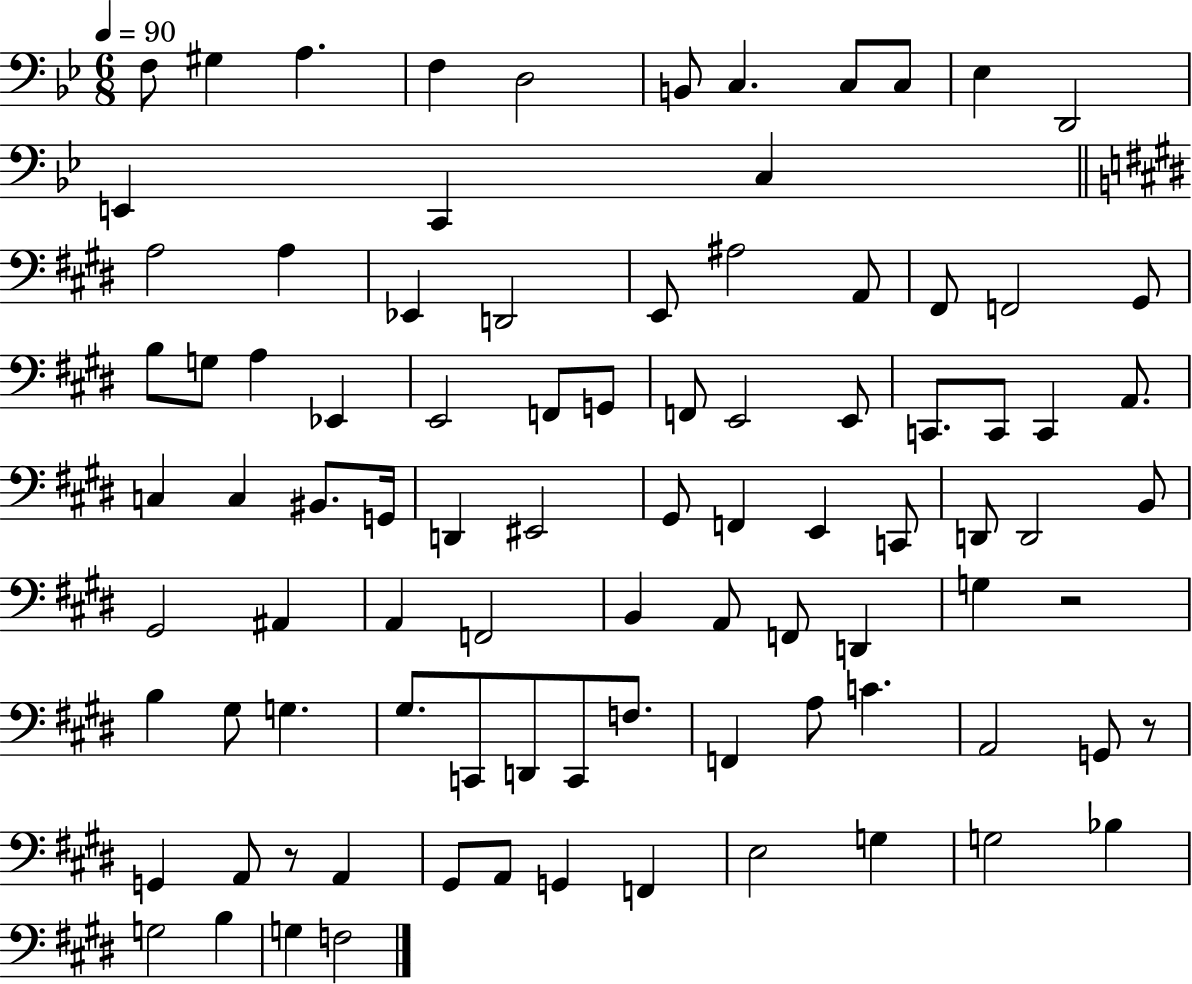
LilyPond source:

{
  \clef bass
  \numericTimeSignature
  \time 6/8
  \key bes \major
  \tempo 4 = 90
  f8 gis4 a4. | f4 d2 | b,8 c4. c8 c8 | ees4 d,2 | \break e,4 c,4 c4 | \bar "||" \break \key e \major a2 a4 | ees,4 d,2 | e,8 ais2 a,8 | fis,8 f,2 gis,8 | \break b8 g8 a4 ees,4 | e,2 f,8 g,8 | f,8 e,2 e,8 | c,8. c,8 c,4 a,8. | \break c4 c4 bis,8. g,16 | d,4 eis,2 | gis,8 f,4 e,4 c,8 | d,8 d,2 b,8 | \break gis,2 ais,4 | a,4 f,2 | b,4 a,8 f,8 d,4 | g4 r2 | \break b4 gis8 g4. | gis8. c,8 d,8 c,8 f8. | f,4 a8 c'4. | a,2 g,8 r8 | \break g,4 a,8 r8 a,4 | gis,8 a,8 g,4 f,4 | e2 g4 | g2 bes4 | \break g2 b4 | g4 f2 | \bar "|."
}